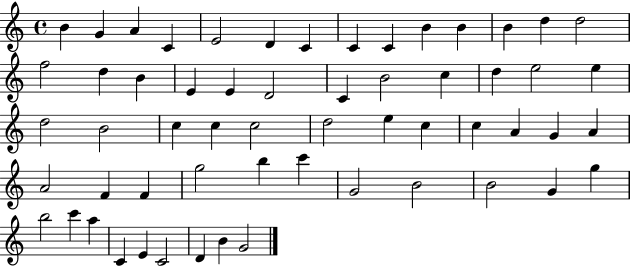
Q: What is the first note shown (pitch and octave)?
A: B4